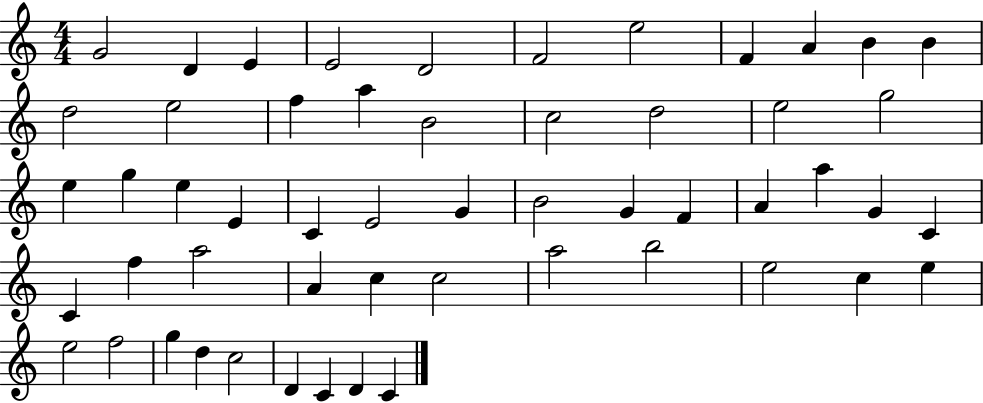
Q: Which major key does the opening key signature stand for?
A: C major